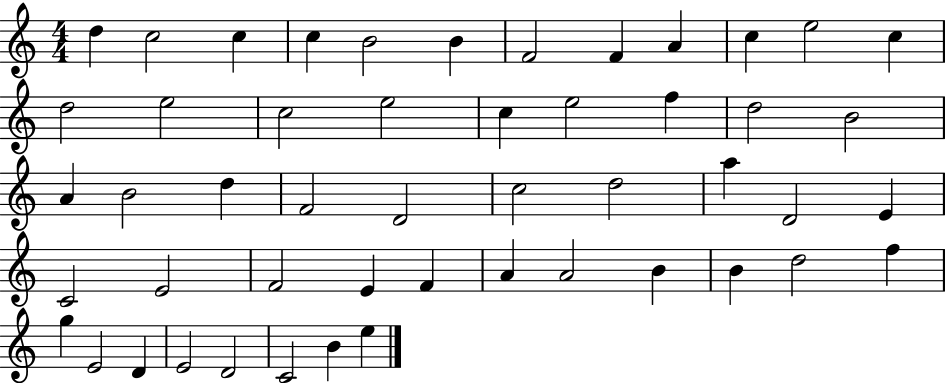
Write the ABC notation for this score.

X:1
T:
M:4/4
L:1/8
K:C
d2 c4 c2 | c2 B4 B2 | F4 F2 A2 | c2 e4 c2 |
d4 e4 | c4 e4 | c2 e4 f2 | d4 B4 |
A2 B4 d2 | F4 D4 | c4 d4 | a2 D4 E2 |
C4 E4 | F4 E2 F2 | A2 A4 B2 | B2 d4 f2 |
g2 E4 D2 | E4 D4 | C4 B2 e2 |]